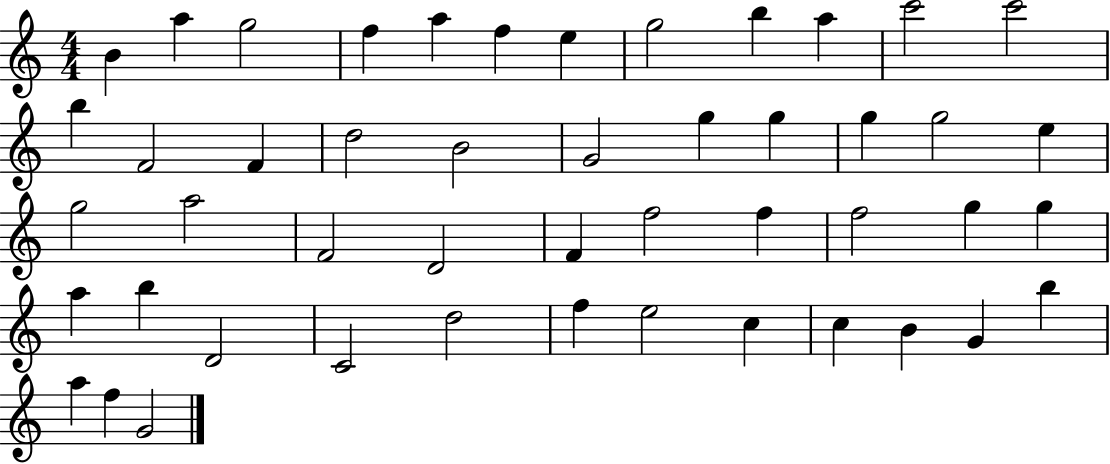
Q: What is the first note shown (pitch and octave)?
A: B4